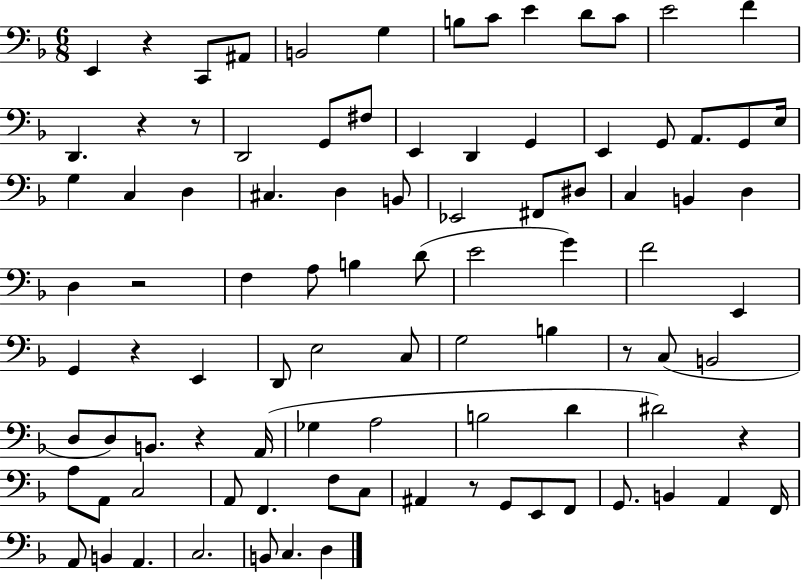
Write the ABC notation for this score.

X:1
T:
M:6/8
L:1/8
K:F clef=bass
E,,2 z2 C,, ^A,, | =B,,4 G,2 | =B, C E2 D C | E4 F2 |
D,,3 z2 z | D,,4 G,, ^F, | E,,2 D,,2 G,,2 | E,,2 G,, A,,3/2 G,, E,/2 |
G,2 C,2 D,2 | ^C,3 D,2 =B,, | _E,,4 ^F,, ^D, | C,2 =B,,2 D,2 |
D,2 z4 | F,2 A, =B,2 (D | E4 G2) | F4 E,,2 |
G,,2 z2 E,,2 | D,, E,4 C, | G,4 =B,2 | z (C, =B,,4 |
D, D,) =B,,3/2 z2 (A,,/2 | _G,2 A,4 | =B,4 D2 | ^D4) z2 |
A, A,, C,4 | A,, F,,3 F, C, | ^A,,2 z G,, E,, F,, | G,,3/2 =B,,2 A,,2 F,,/2 |
A,, =B,,2 A,,3 | C,6 | =B,, C,3 D,2 |]